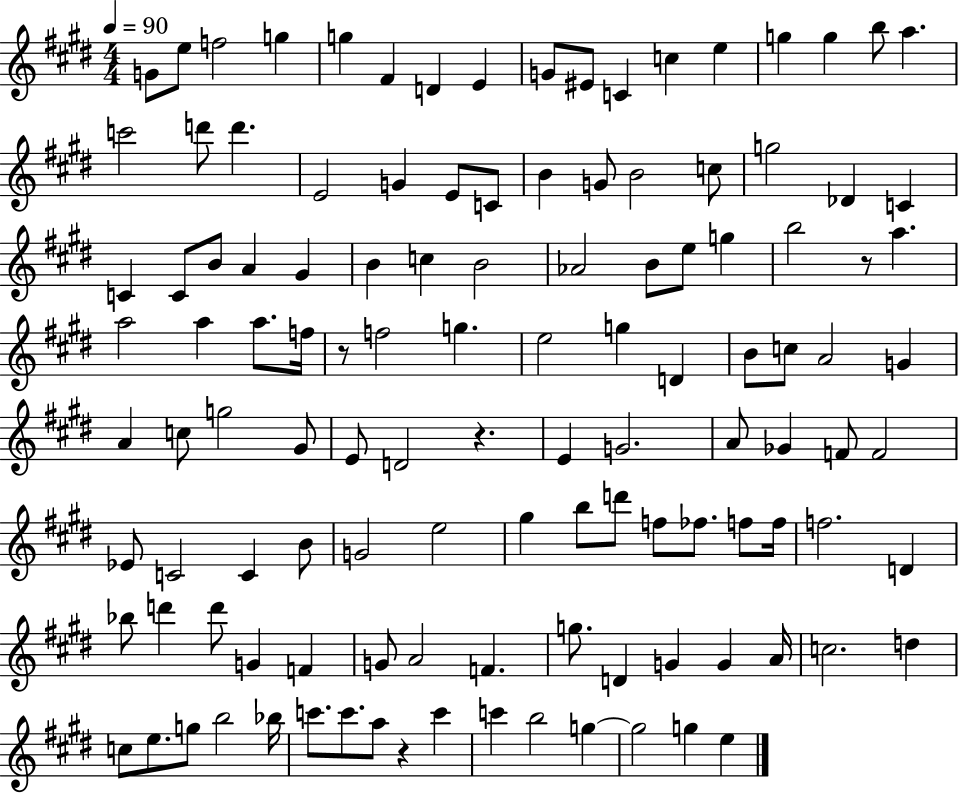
X:1
T:
M:4/4
L:1/8
Q:1/4=90
K:E
=G e =f4 =g2 | =g2 F2 =D2 E2 | =G ^E =C2 =c2 =e2 | =g2 =g2 b a3 |
=c'4 =d' =d'3 | E4 =G2 E =C | B2 =G B4 =c | =g4 _D2 =C2 |
=C2 =C B A2 G2 | B2 =c2 B4 | _A4 B e =g2 | b4 z a3 |
a4 a2 a3/2 =f/2 | z =f4 =g3 | e4 =g2 =D2 | B =c A4 =G2 |
A2 =c =g4 ^G | E =D4 z3 | E2 =G6 | A _G2 =F =F4 |
_E =C4 =C2 B | =G4 e4 | g2 b =d' =f _f3/2 =f =f/2 | =f6 =D2 |
_b =d'2 =d' =G2 =F2 | =G A4 =F3 | =g3/2 =D2 =G2 =G2 A/2 | =c6 =d2 |
=c e3/2 =g b4 _b/2 | =c'3/2 =c'3/2 a z2 =c'2 | =c'2 b4 =g2- | =g4 =g2 e2 |]